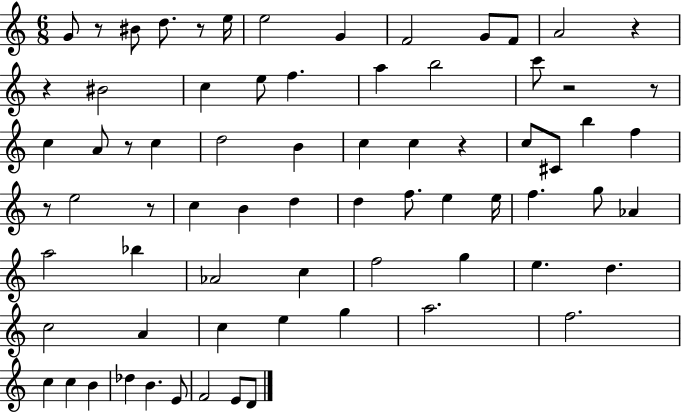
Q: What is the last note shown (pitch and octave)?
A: D4